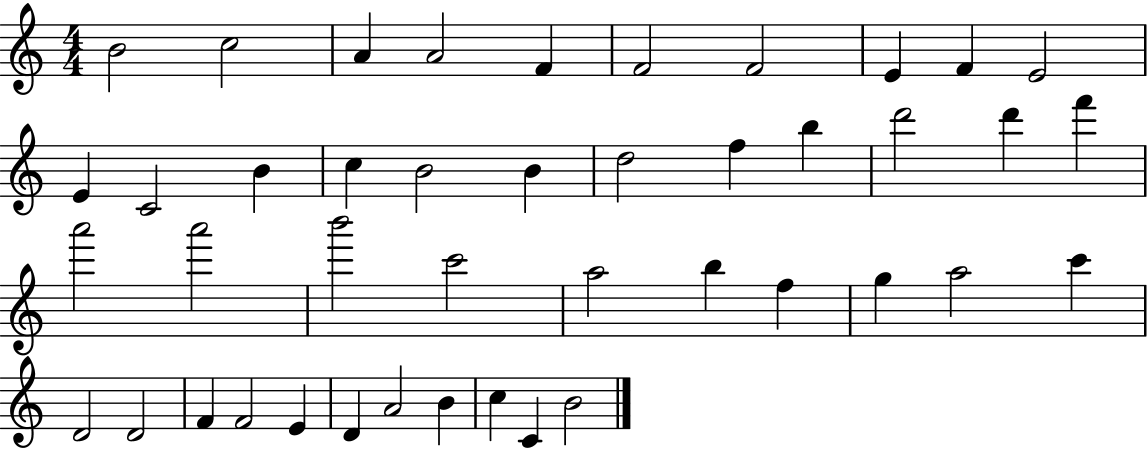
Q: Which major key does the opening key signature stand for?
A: C major